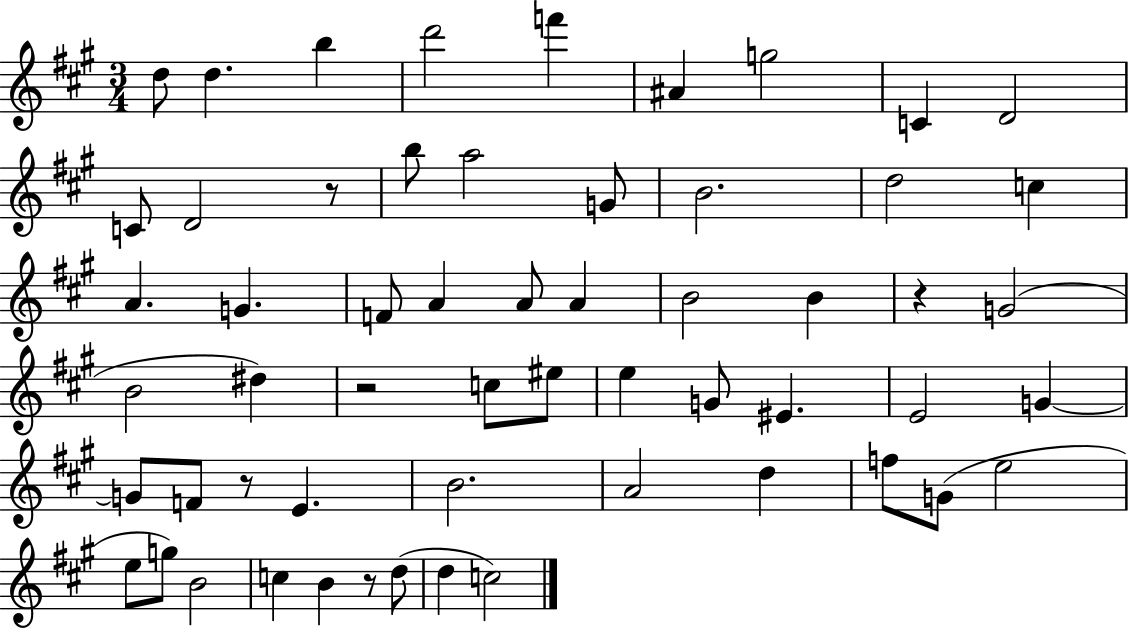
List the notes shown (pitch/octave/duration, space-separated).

D5/e D5/q. B5/q D6/h F6/q A#4/q G5/h C4/q D4/h C4/e D4/h R/e B5/e A5/h G4/e B4/h. D5/h C5/q A4/q. G4/q. F4/e A4/q A4/e A4/q B4/h B4/q R/q G4/h B4/h D#5/q R/h C5/e E#5/e E5/q G4/e E#4/q. E4/h G4/q G4/e F4/e R/e E4/q. B4/h. A4/h D5/q F5/e G4/e E5/h E5/e G5/e B4/h C5/q B4/q R/e D5/e D5/q C5/h